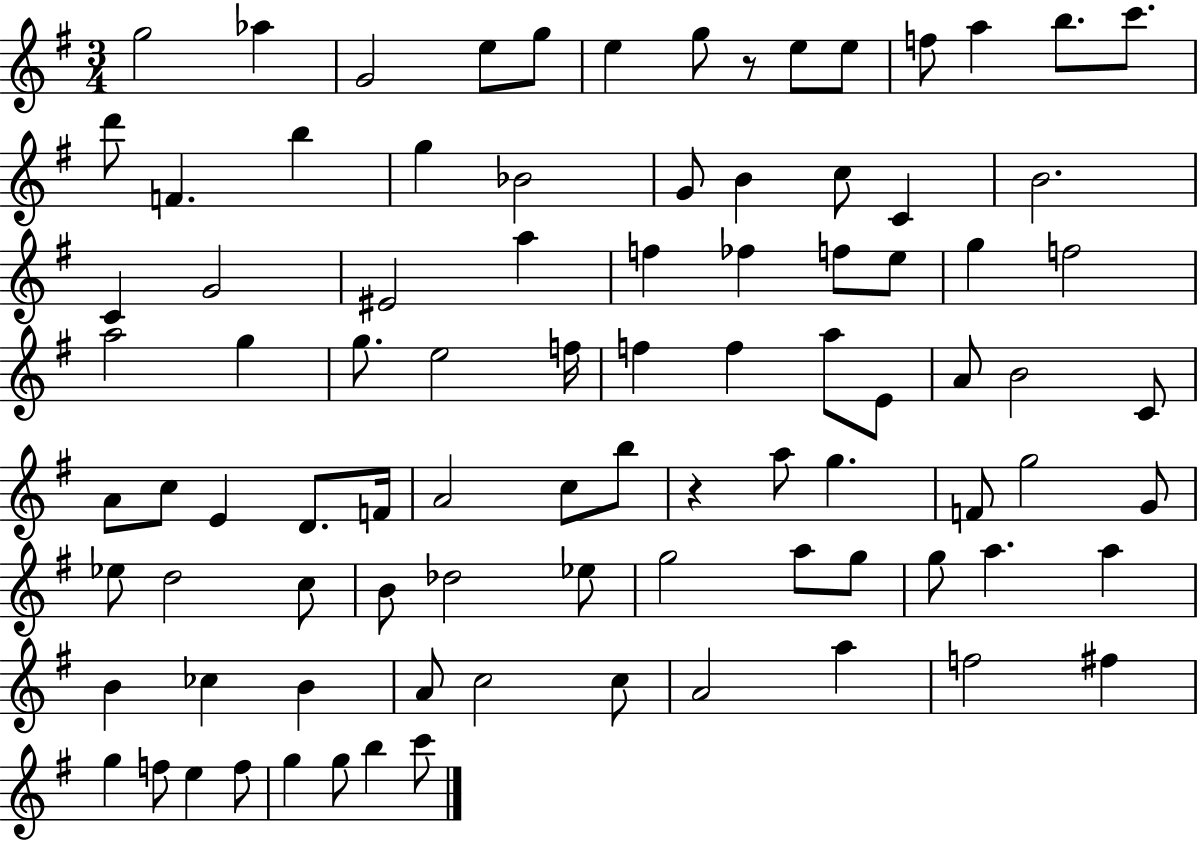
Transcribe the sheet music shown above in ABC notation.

X:1
T:
M:3/4
L:1/8
K:G
g4 _a2 | G4 e g | e2 g z e e | =f a2 b3/2 c'3/2 |
d' =F3 b2 | g2 _B4 | G B2 c C2 | B6 |
C2 G4 | ^E4 a2 | =f2 _f2 =f e | g2 =f4 |
a4 g2 | g3/2 e4 =f/2 | =f2 =f2 a E | A B4 C |
A c E2 D3/2 =F/2 | A4 c b | z2 a g3 | =F g4 G |
_e d4 c | B _d4 _e | g4 a g | g a3 a2 |
B2 _c2 B2 | A c4 c | A4 a2 | =f4 ^f2 |
g2 =f e2 =f | g2 g b2 c' |]